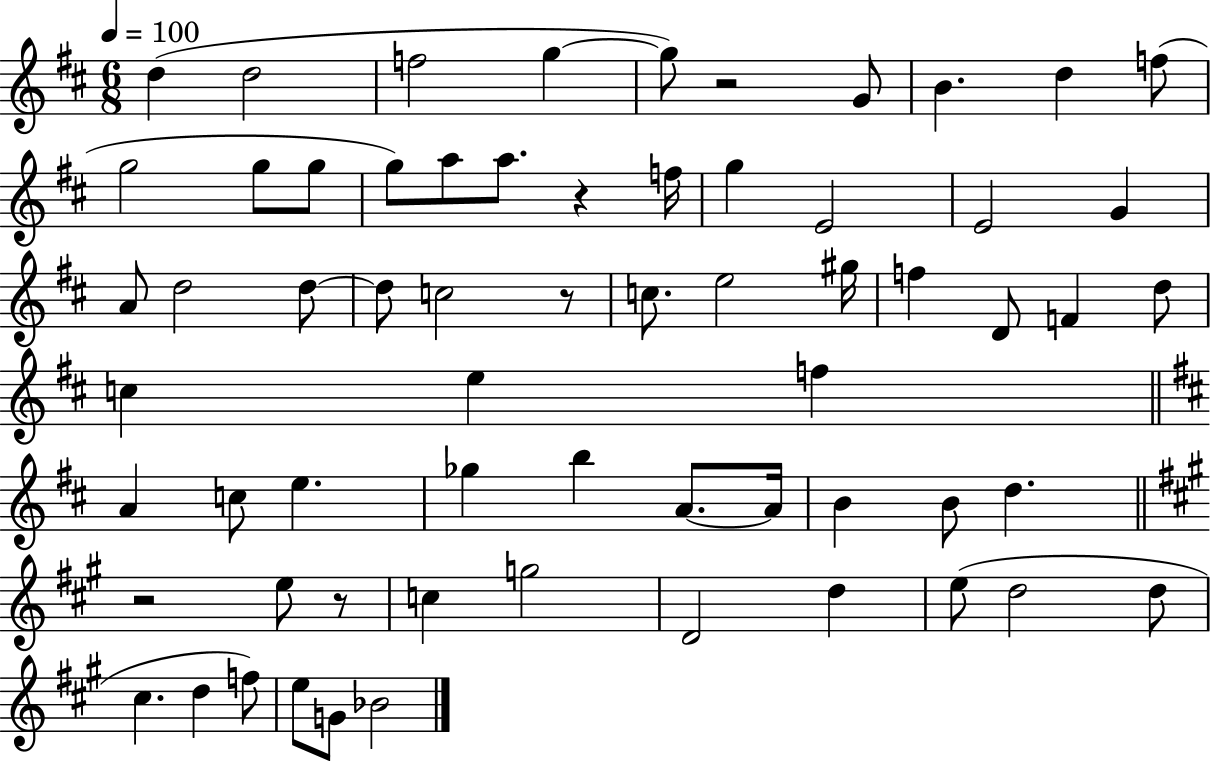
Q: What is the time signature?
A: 6/8